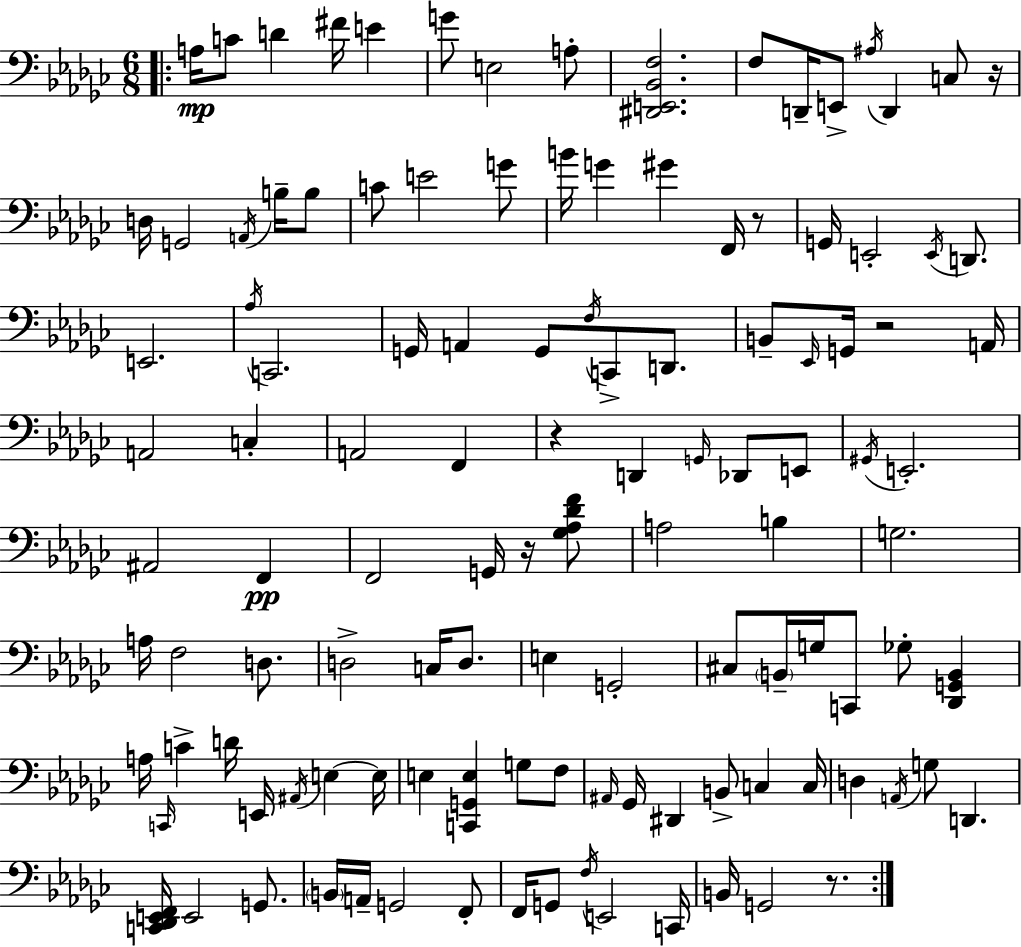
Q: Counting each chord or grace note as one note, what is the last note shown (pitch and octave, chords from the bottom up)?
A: G2